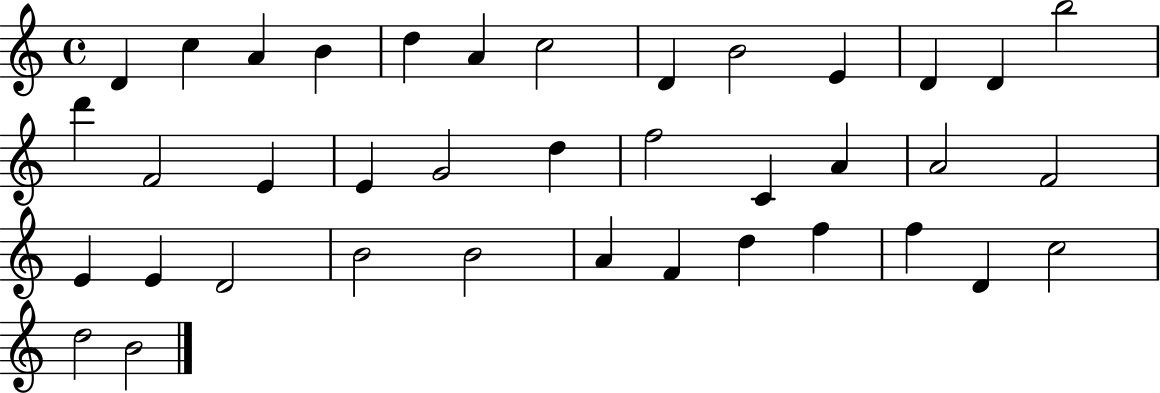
D4/q C5/q A4/q B4/q D5/q A4/q C5/h D4/q B4/h E4/q D4/q D4/q B5/h D6/q F4/h E4/q E4/q G4/h D5/q F5/h C4/q A4/q A4/h F4/h E4/q E4/q D4/h B4/h B4/h A4/q F4/q D5/q F5/q F5/q D4/q C5/h D5/h B4/h